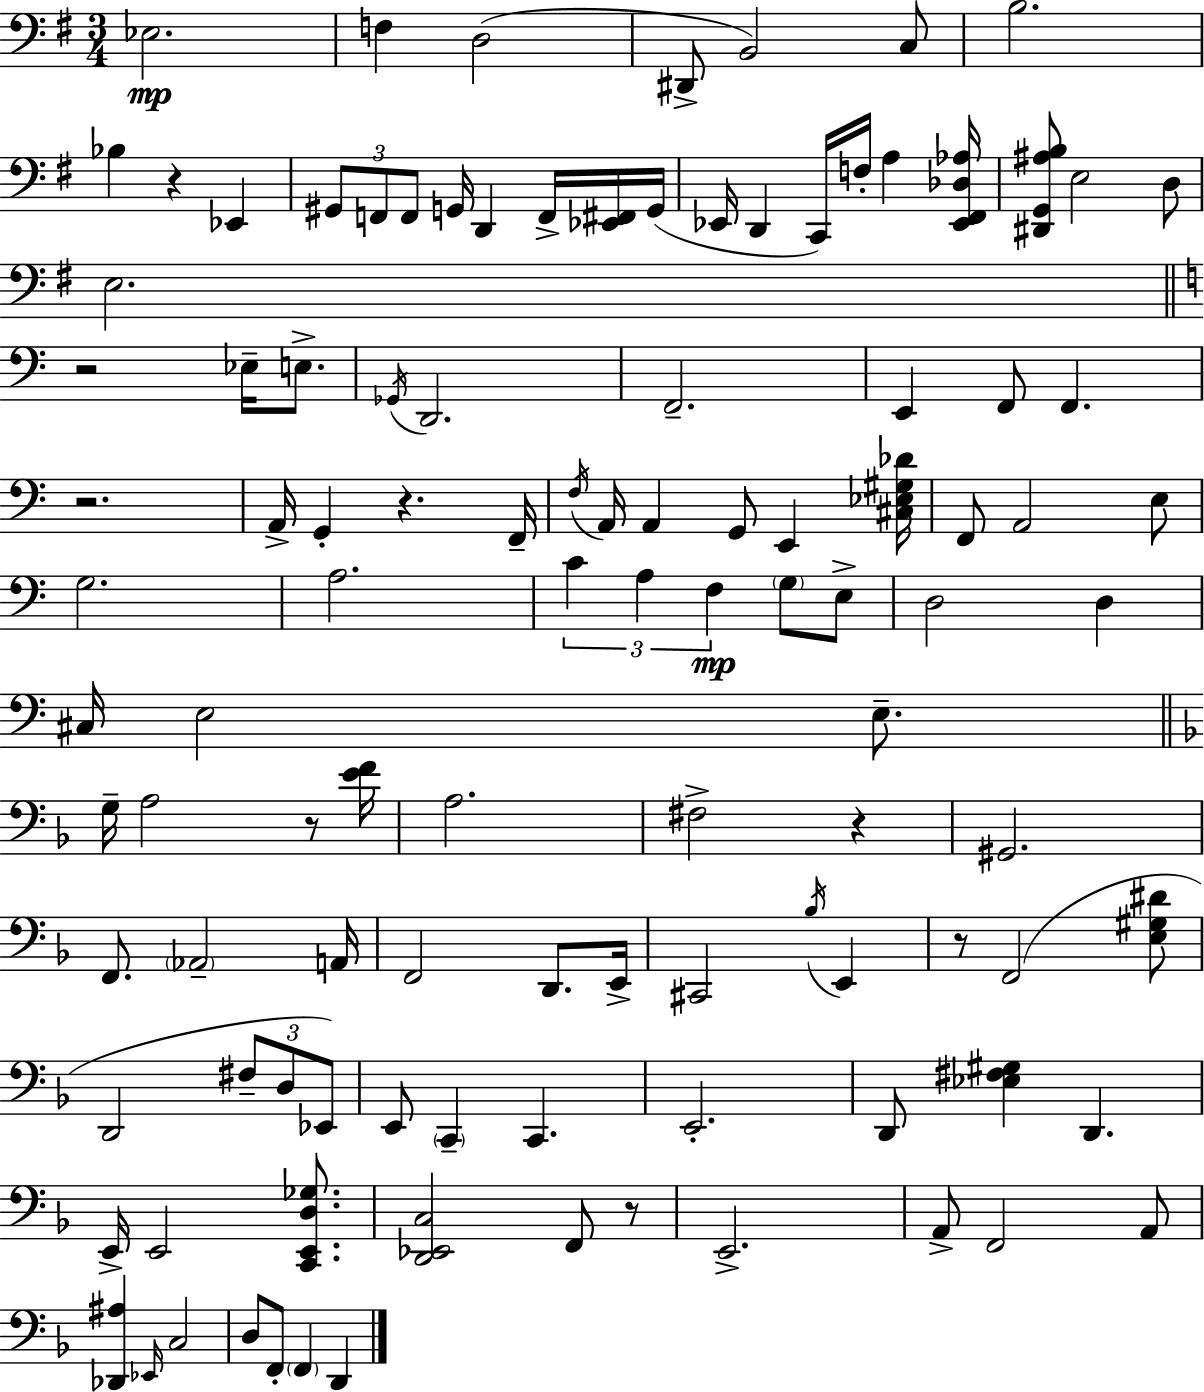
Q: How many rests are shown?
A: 8